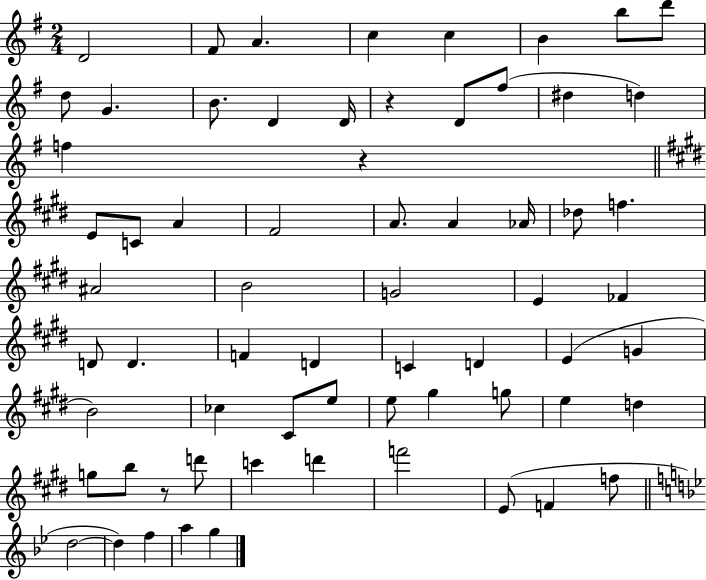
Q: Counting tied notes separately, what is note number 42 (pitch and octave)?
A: Cb5